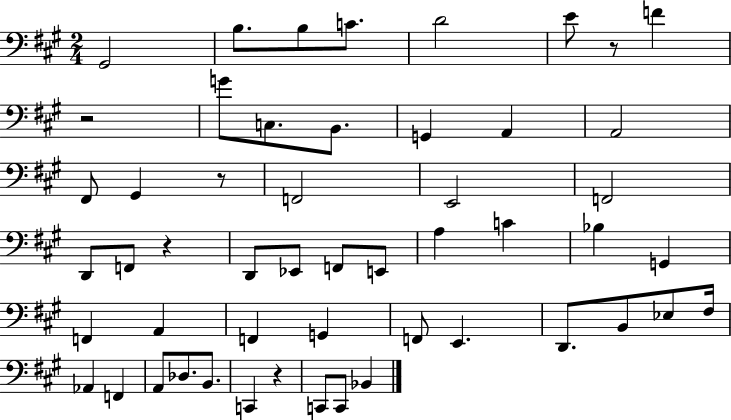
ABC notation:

X:1
T:
M:2/4
L:1/8
K:A clef=bass
G,,4 | B,3/2 B, =C3/2 | D4 | E z =F2 |
z4 | =G =C,3/2 B,,3/2 | =G,,2 A,,2 | A,,4 |
F,, G,,2 z | =F,,4 | E,,4 | =F,,4 |
D,, =F,, z2 | D,, _E,, =F,, =E,, | A,2 =C2 | _B,2 =G,,2 |
=F,,2 A,,2 | =F,,2 =G,,2 | =F,, E,,3 | D,,3/2 B,, _E, F,/2 |
_A,,2 =F,,2 | A,, _D,3/2 B,,3/2 | =C,,2 z2 | =C,, =C,, _B,,2 |]